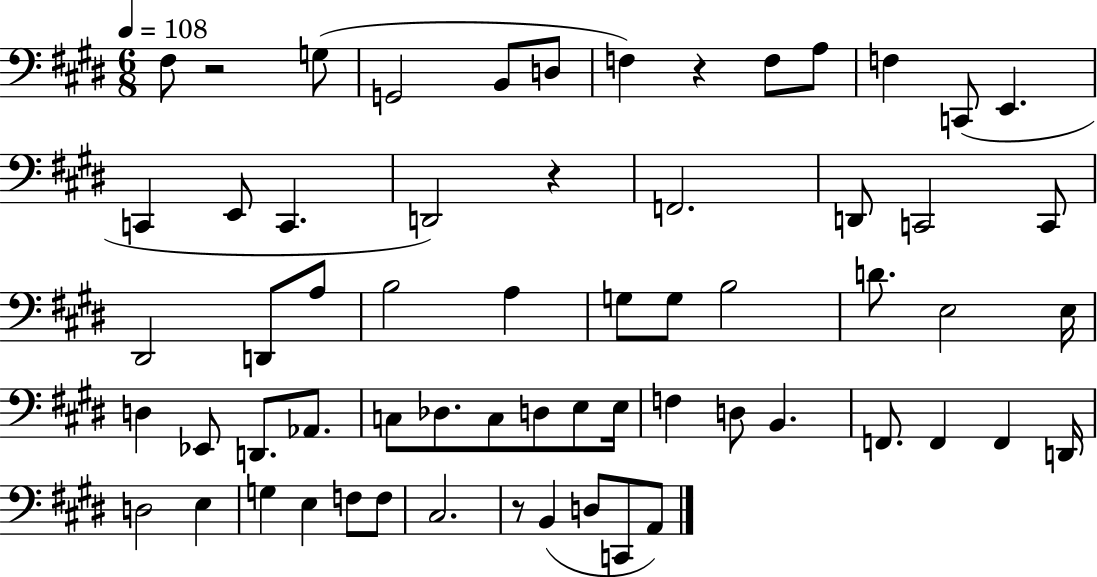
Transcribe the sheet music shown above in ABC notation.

X:1
T:
M:6/8
L:1/8
Q:1/4=108
K:E clef=bass
F, z4 (=G, | =G,,4 B,, =D, | =F,2) z2 =F, A, | =F,2 (=C,, E,,3 |
=C,,2 E,, =C,,3 | =D,,4) z2 | =F,,6 | =D,, =C,,4 =C,, |
D,,4 =D,, A, | B,4 A,2 | =G, =G, B,4 | =D3/2 E,4 E,/2 |
=D,2 _E,, =D,,3/2 _A,,3/2 | =C, _D,3/2 =C, =D, E, E,/2 | =F,2 =D, B,,3 | =F,,3/2 =F,,2 =F,,2 =D,,/2 |
=D,4 E,2 | =G,2 E,2 =F, =F, | C,6 | z (B,,2 =D, =C,, A,,) |]